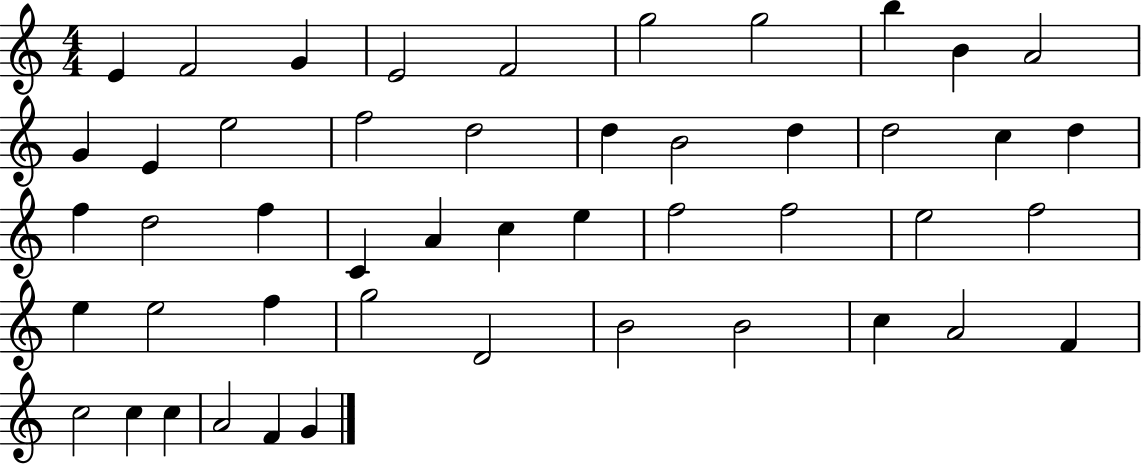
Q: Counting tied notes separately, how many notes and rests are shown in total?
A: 48